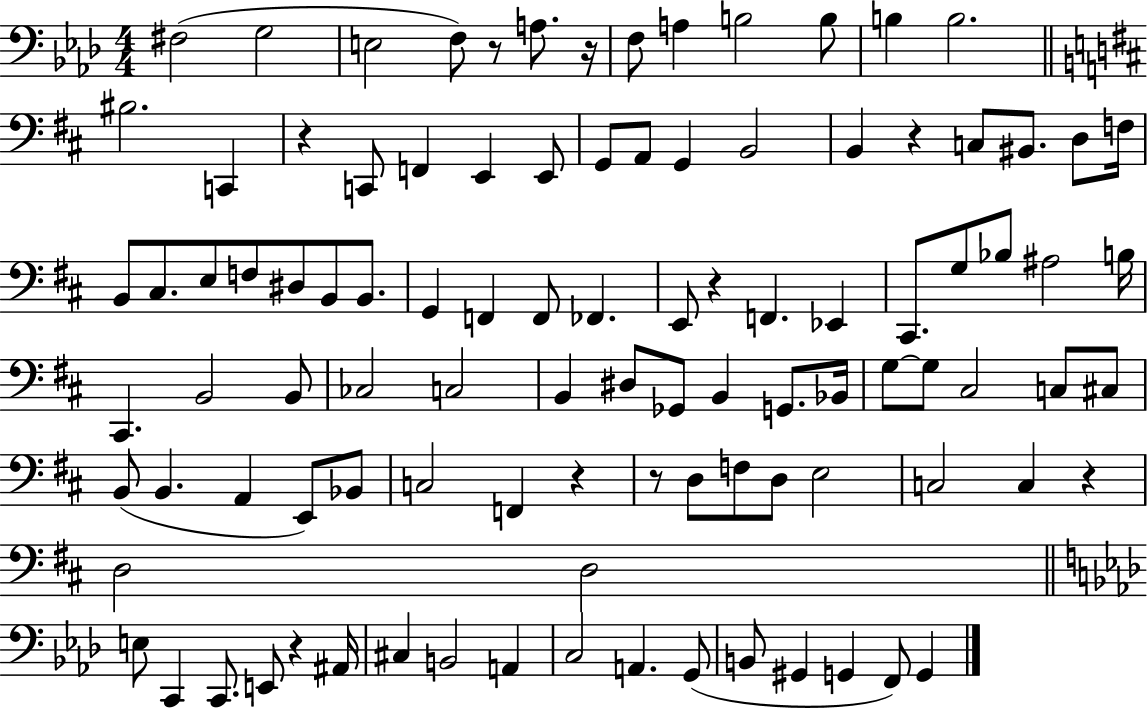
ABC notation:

X:1
T:
M:4/4
L:1/8
K:Ab clef=bass
(^F,4 G,4 | =E,4 F,) z =A,3/2 z/2 | F, =A,2 =B,4 =B, | =B,2 =B,6 ||
K:D clef=bass
^B,6 =C,,2 | z2 =C,, =F,,2 E,,2 E,, | G,, A,, G,,2 B,,4 | B,,2 z2 =C, ^B,,3/2 D, =F,/2 |
B,, C,3/2 E, =F, ^D, B,, B,,3/2 | G,,2 =F,,2 =F,, _F,,3 | E,, z2 =F,,3 _E,,2 | C,,3/2 G, _B, ^A,4 =B,/2 |
C,,3 B,,4 B,, | _C,4 =C,4 | B,,2 ^D, _G,, B,,2 =G,,3/2 _B,,/2 | G,- G, C,4 =C, ^C, |
(B,, B,,3 A,,2 E,,) _B,, | =C,4 =F,,2 z2 | z D, =F, D, E,4 | =C,4 =C,2 z2 |
D,4 D,4 ||
K:Ab clef=bass
=E, C,,2 C,,3/2 =E,, z2 ^A,,/2 | ^C,2 =B,,4 =A,,2 | C,4 =A,,3 (G,, | =B,, ^G,,2 =G,,2 F,,) =G,,2 |]